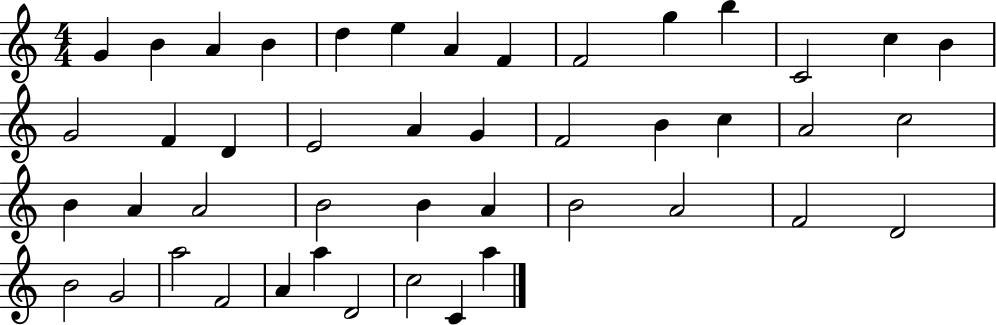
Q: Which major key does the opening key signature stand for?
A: C major